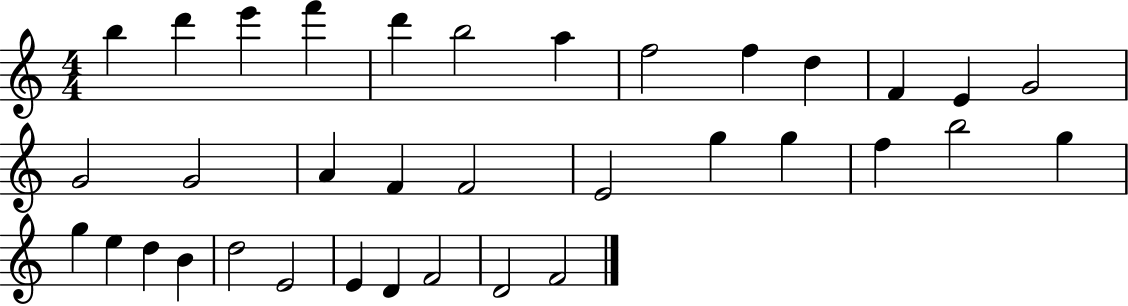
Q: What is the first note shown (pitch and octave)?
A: B5